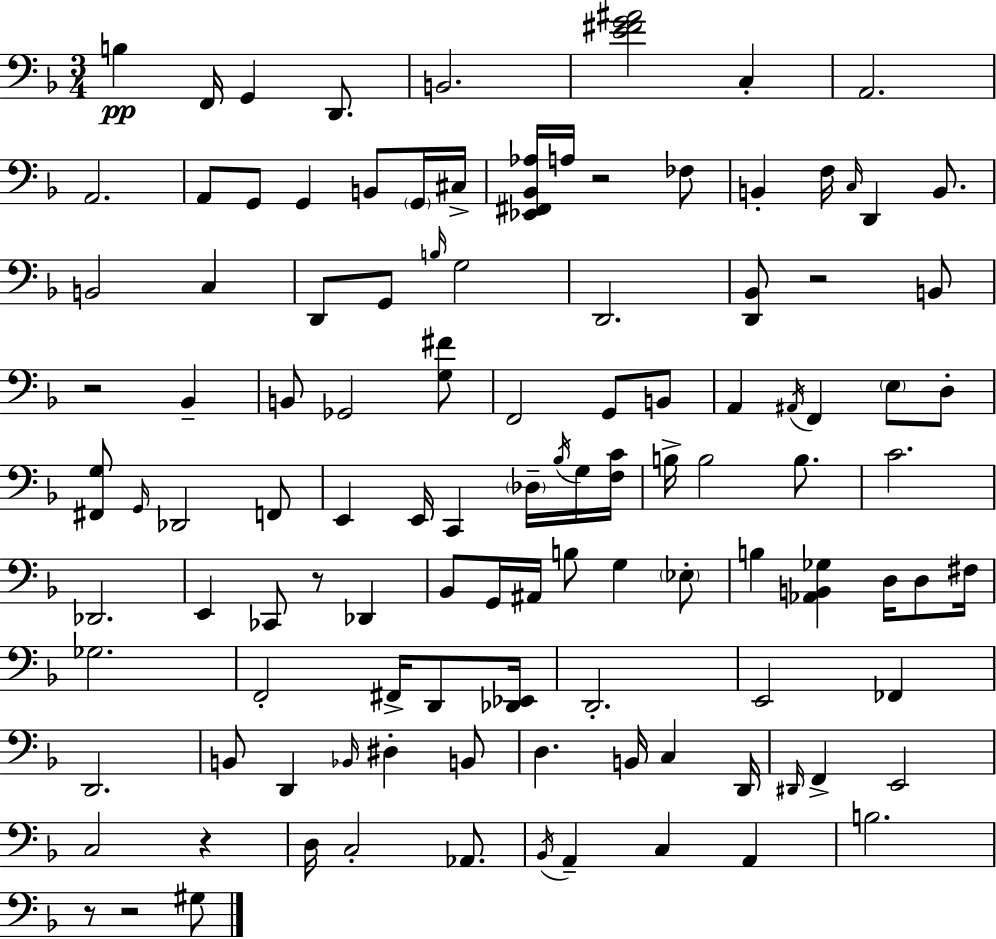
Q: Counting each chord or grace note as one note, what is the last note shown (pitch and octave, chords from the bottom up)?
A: G#3